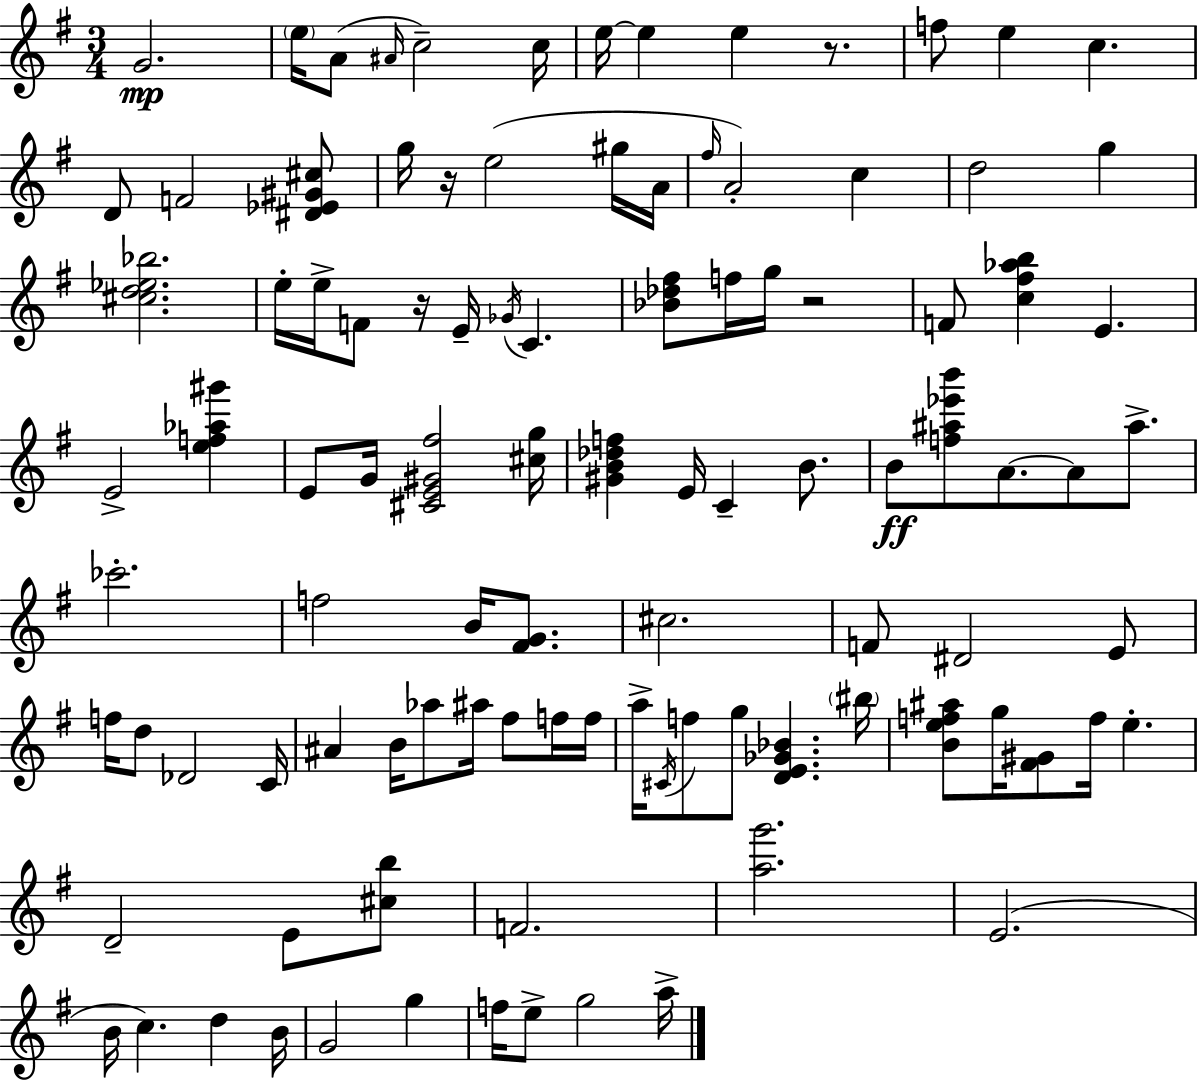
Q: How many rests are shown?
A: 4